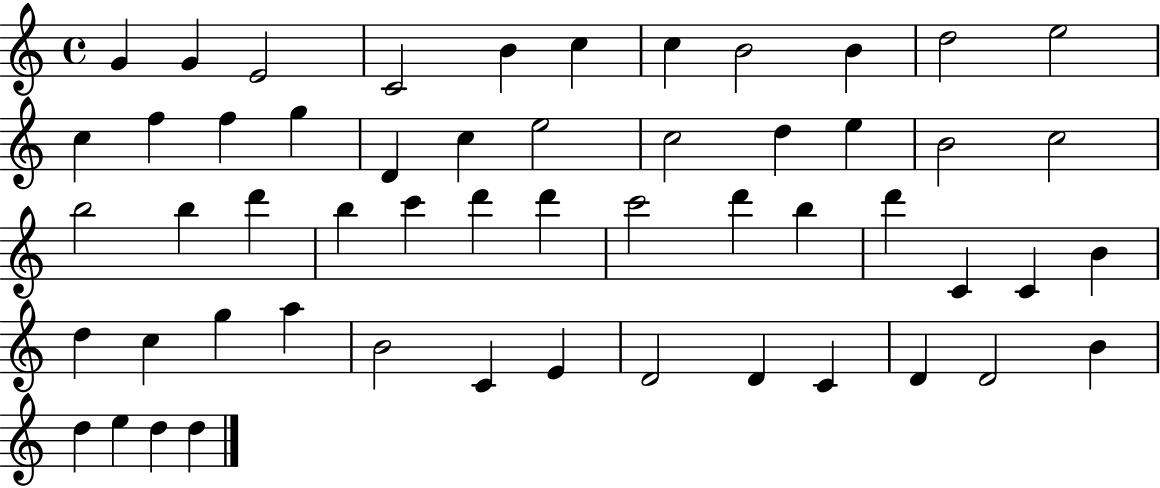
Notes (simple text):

G4/q G4/q E4/h C4/h B4/q C5/q C5/q B4/h B4/q D5/h E5/h C5/q F5/q F5/q G5/q D4/q C5/q E5/h C5/h D5/q E5/q B4/h C5/h B5/h B5/q D6/q B5/q C6/q D6/q D6/q C6/h D6/q B5/q D6/q C4/q C4/q B4/q D5/q C5/q G5/q A5/q B4/h C4/q E4/q D4/h D4/q C4/q D4/q D4/h B4/q D5/q E5/q D5/q D5/q